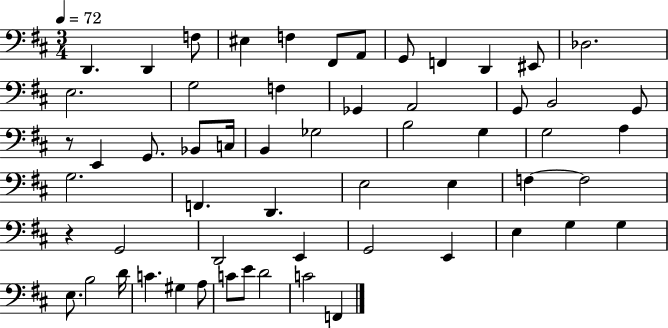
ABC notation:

X:1
T:
M:3/4
L:1/8
Q:1/4=72
K:D clef=bass
D,,3 D,,2 =F, | ^E,2 =F,2 ^F,, A,, | G,, =F,,2 D,,2 ^E,, | _D,6 |
E,6 | G,4 =F,2 | _G,,2 A,,4 | G,, B,,4 G,, |
z E,,2 G,,3/2 _B,, =C,/2 | B,,2 _G,4 | B,4 G,2 | G,4 A,2 |
G,6 | =F,,3 D,,3 | E,4 E,2 | =F,2- =F,4 |
z2 G,,4 | D,,4 E,,2 | G,,4 E,,2 | E,2 G,2 G,2 |
E,3/2 B,4 D/2 | =C3 ^G,2 A, | =C E D4 | =C4 =F,,2 |]